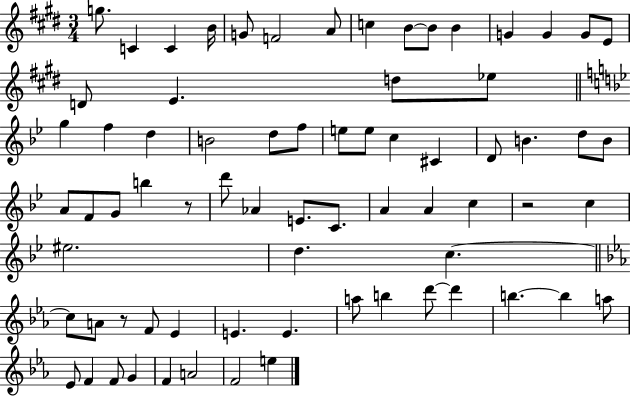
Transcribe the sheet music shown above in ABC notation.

X:1
T:
M:3/4
L:1/8
K:E
=g3/2 =C2 =C2 B/2 | =G =F4 A | =c2 B- B B2 | =G2 =G2 =G E |
=D E3 =d _e ||
K:Bb
g2 f2 d2 | =B4 d f | =e =e c2 ^C2 | D =B3 d =B |
A F G =b2 z | d' _A2 =E3/2 C3/2 | A2 A2 c2 | z4 c2 |
^e6 | d3 c3- ||
K:Cm
c =A z F E2 | =E3 =E3 | =a =b2 d'- d'2 | =b3- =b2 =a |
E F2 F G2 | F2 =A4 | F4 =e2 |]